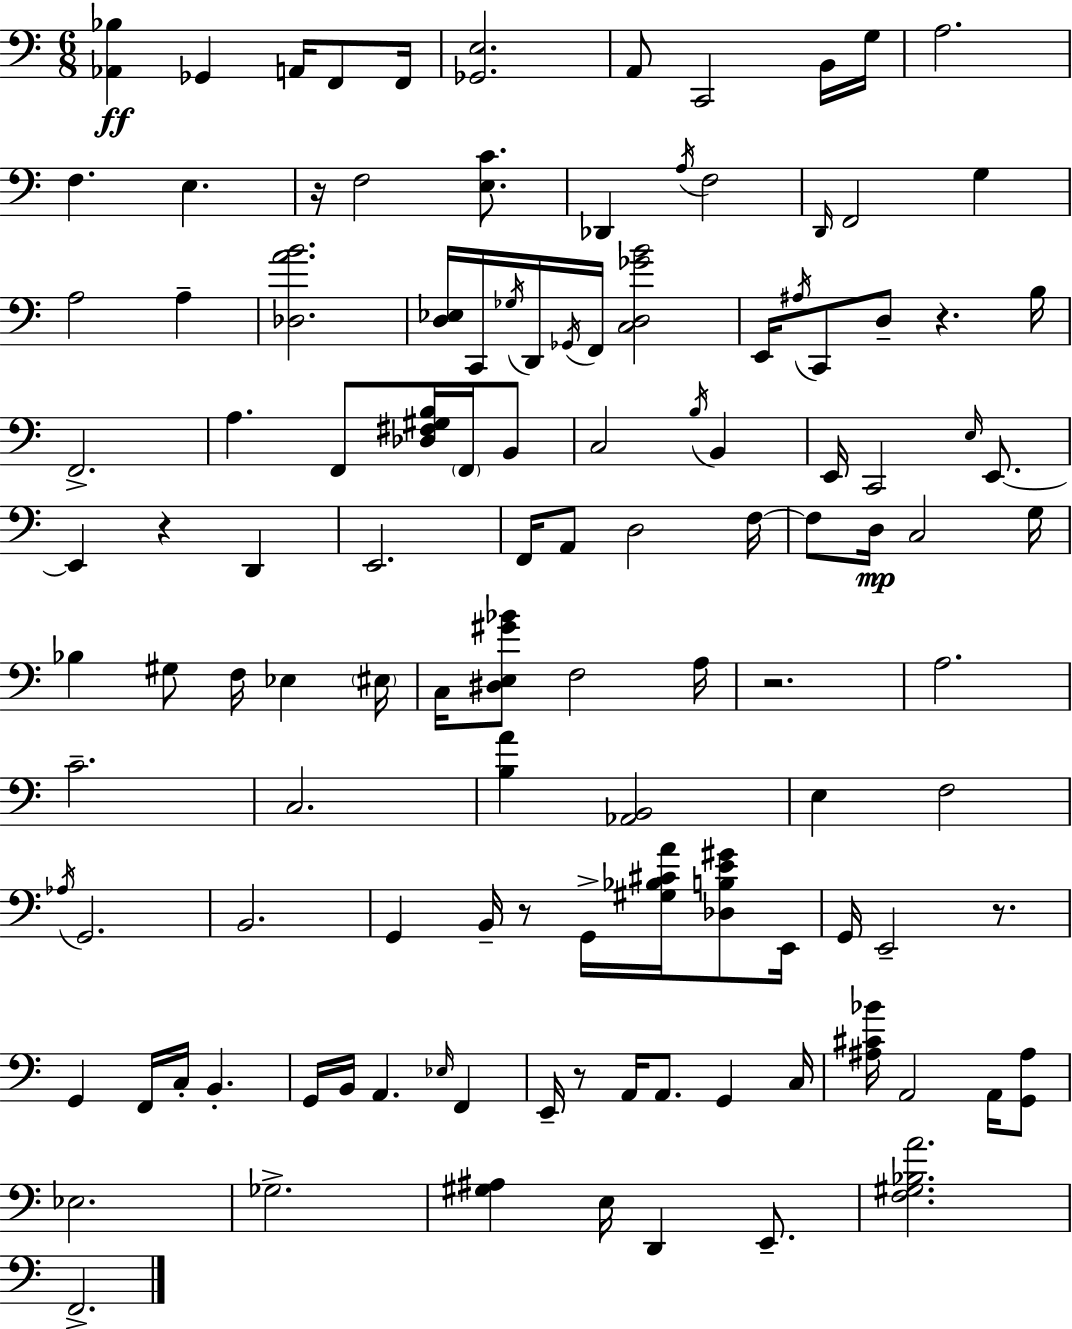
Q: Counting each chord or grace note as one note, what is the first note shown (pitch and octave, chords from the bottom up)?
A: [Ab2,Bb3]